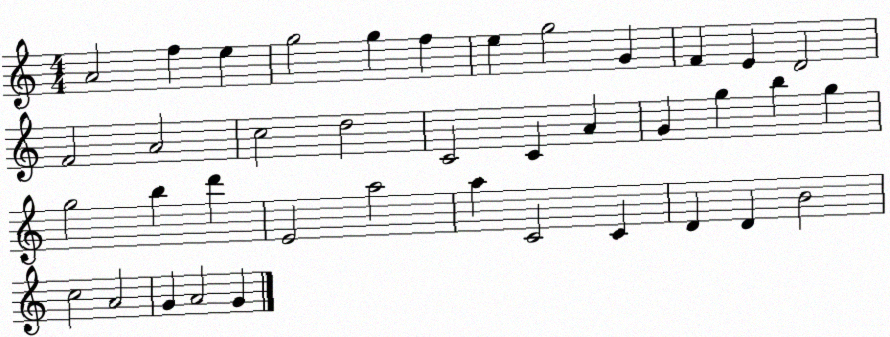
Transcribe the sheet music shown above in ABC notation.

X:1
T:
M:4/4
L:1/8
K:C
A4 f2 e2 | g4 g2 f2 | e2 g4 G2 | F2 E2 D4 |
F4 A4 | c4 d4 | C4 C2 A2 | G2 g2 b2 g2 |
g4 b2 d'2 | E4 a4 | a2 C4 C2 | D2 D2 B4 |
c4 A4 | G2 A4 G2 |]